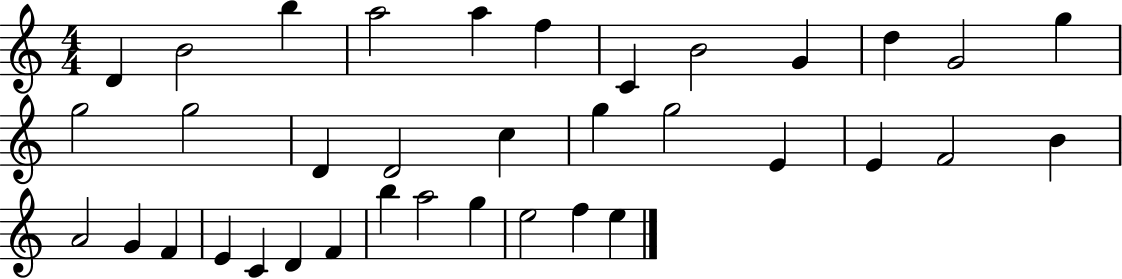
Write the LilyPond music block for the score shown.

{
  \clef treble
  \numericTimeSignature
  \time 4/4
  \key c \major
  d'4 b'2 b''4 | a''2 a''4 f''4 | c'4 b'2 g'4 | d''4 g'2 g''4 | \break g''2 g''2 | d'4 d'2 c''4 | g''4 g''2 e'4 | e'4 f'2 b'4 | \break a'2 g'4 f'4 | e'4 c'4 d'4 f'4 | b''4 a''2 g''4 | e''2 f''4 e''4 | \break \bar "|."
}